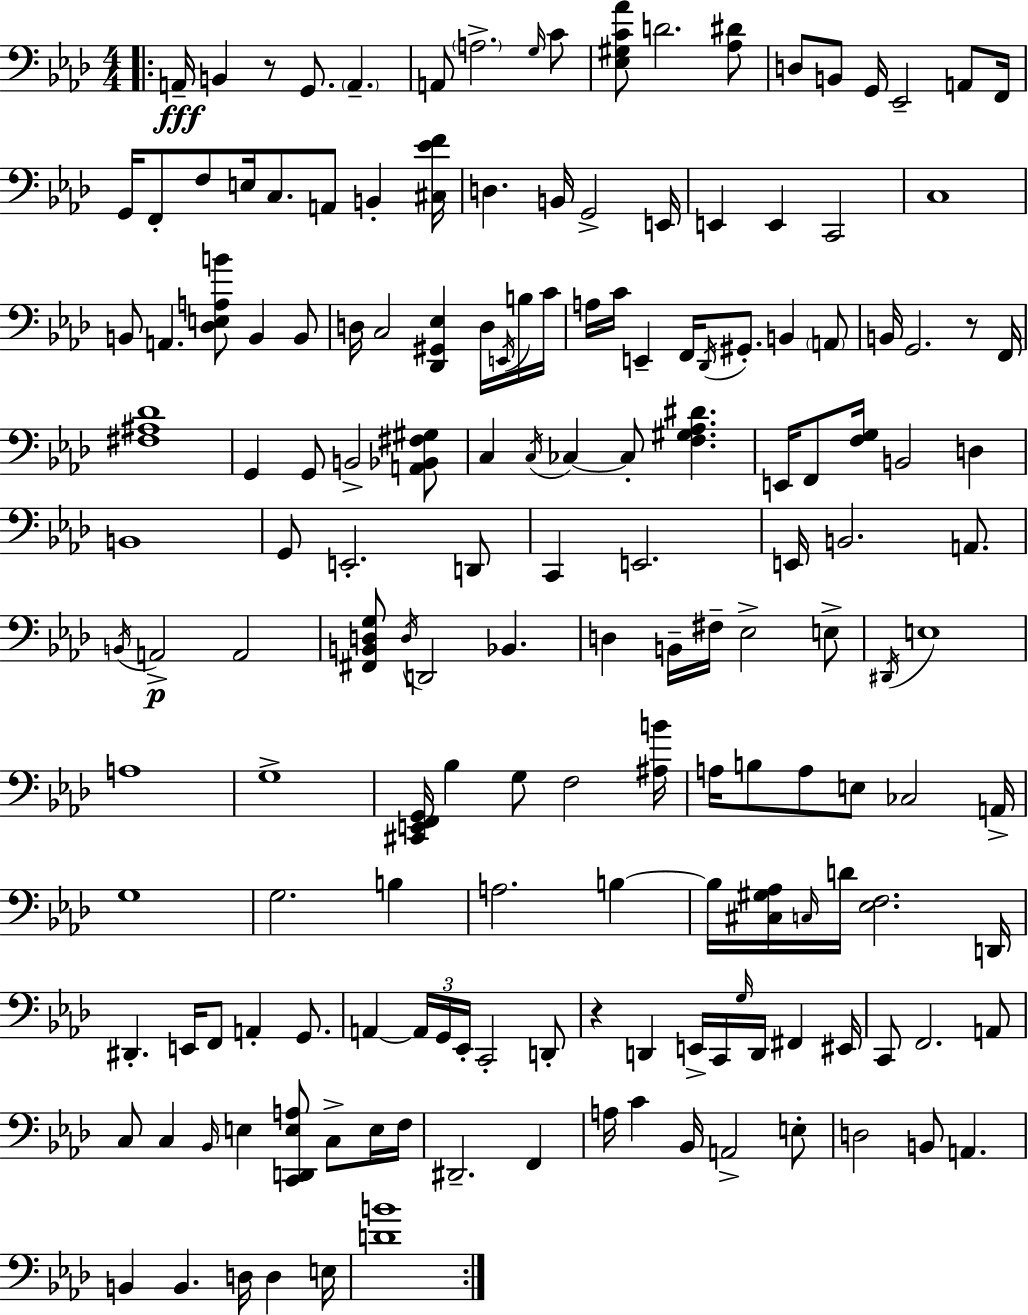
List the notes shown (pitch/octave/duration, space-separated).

A2/s B2/q R/e G2/e. A2/q. A2/e A3/h. {G3/s} C4/e [Eb3,G#3,C4,Ab4]/e D4/h. [Ab3,D#4]/e D3/e B2/e G2/s Eb2/h A2/e F2/s G2/s F2/e F3/e E3/s C3/e. A2/e B2/q [C#3,Eb4,F4]/s D3/q. B2/s G2/h E2/s E2/q E2/q C2/h C3/w B2/e A2/q. [Db3,E3,A3,B4]/e B2/q B2/e D3/s C3/h [Db2,G#2,Eb3]/q D3/s {E2/s} B3/s C4/s A3/s C4/s E2/q F2/s {Db2/s} G#2/e. B2/q A2/e B2/s G2/h. R/e F2/s [F#3,A#3,Db4]/w G2/q G2/e B2/h [A2,Bb2,F#3,G#3]/e C3/q {C3/s} Cb3/q Cb3/e [F3,G#3,Ab3,D#4]/q. E2/s F2/e [F3,G3]/s B2/h D3/q B2/w G2/e E2/h. D2/e C2/q E2/h. E2/s B2/h. A2/e. {B2/s} A2/h A2/h [F#2,B2,D3,G3]/e {D3/s} D2/h Bb2/q. D3/q B2/s F#3/s Eb3/h E3/e {D#2/s} E3/w A3/w G3/w [C#2,E2,F2,G2]/s Bb3/q G3/e F3/h [A#3,B4]/s A3/s B3/e A3/e E3/e Cb3/h A2/s G3/w G3/h. B3/q A3/h. B3/q B3/s [C#3,G#3,Ab3]/s {C3/s} D4/s [Eb3,F3]/h. D2/s D#2/q. E2/s F2/e A2/q G2/e. A2/q 3(A2/s G2/s Eb2/s) C2/h D2/e R/q D2/q E2/s C2/s {G3/s} D2/s F#2/q E#2/s C2/e F2/h. A2/e C3/e C3/q {Bb2/s} E3/q [C2,D2,E3,A3]/e C3/e E3/s F3/s D#2/h. F2/q A3/s C4/q Bb2/s A2/h E3/e D3/h B2/e A2/q. B2/q B2/q. D3/s D3/q E3/s [D4,B4]/w